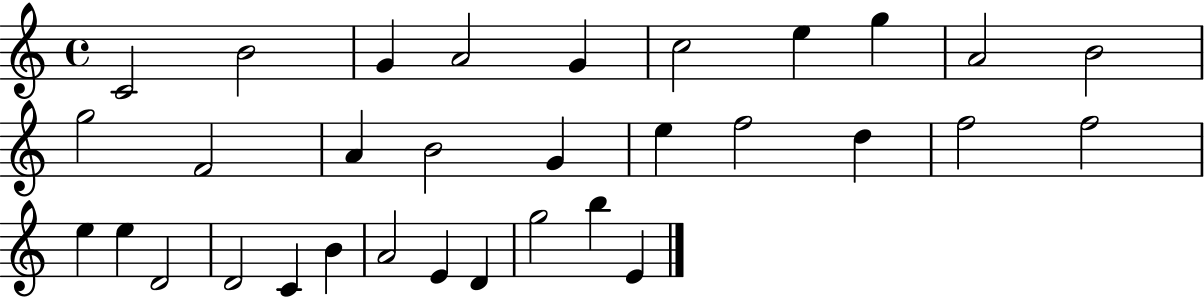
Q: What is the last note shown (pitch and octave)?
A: E4